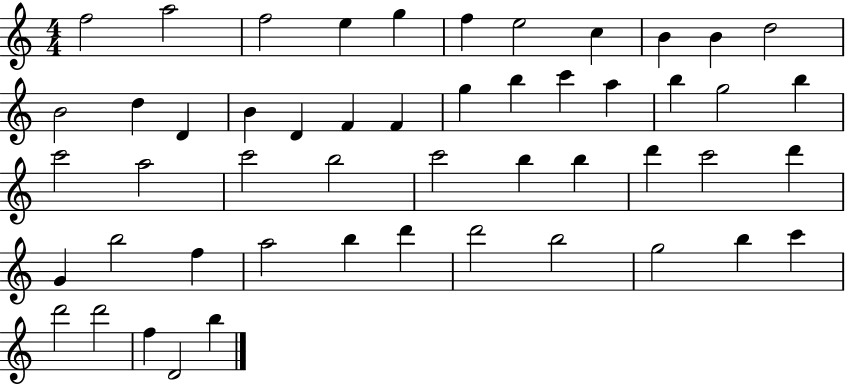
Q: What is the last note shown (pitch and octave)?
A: B5